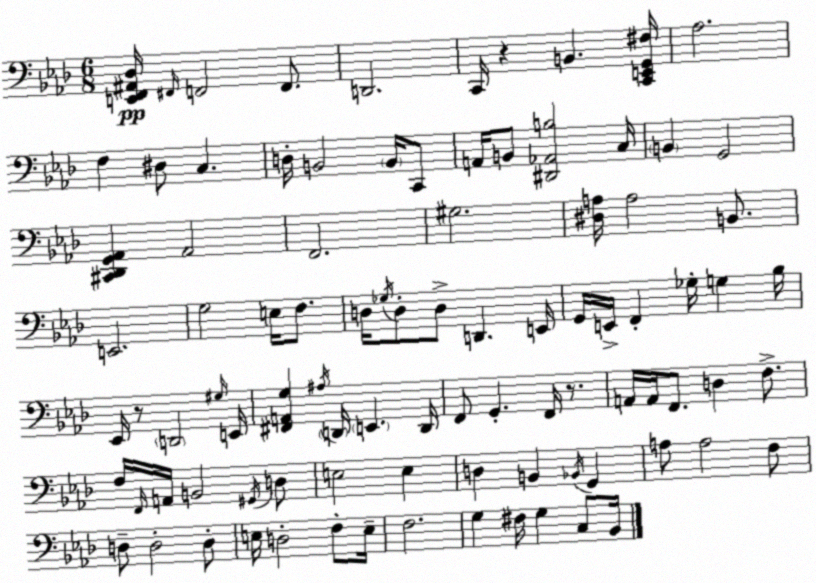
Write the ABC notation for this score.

X:1
T:
M:6/8
L:1/8
K:Ab clef=bass
!pp![=E,,F,,^A,,D,]/2 {^F,,/2} =F,,4 =F,,3/2 | =D,,6 | C,,/2 z2 =B,,3 [C,,=E,,G,,^F,]/2 | A,6 |
F,2 ^D, C,3 | .=D,/2 =B,,4 =B,,/2 C,, | =A,,/2 =B,, [^D,,_A,,=B,]4 C,/2 | =B,,2 G,,4 |
[^C,,D,,G,,A,,]2 A,,4 | F,,6 | ^G,6 | [^D,=A,]/2 =A,4 =B,,3/2 |
=E,,6 | G,4 =E,/2 F,3/2 | =D,/2 {/_G,/2} .=D, !accent!=D, =D,,3 =E,,/2 | G,,/2 !accent!=E,,/2 .F,,2 ._G,/2 =G,2 B,/2 |
E,,/2 z =D,,4 {^G,/2} =E,,/2 | [^F,,=A,,G,]2 {/^A,/2} =D,,/2 =E,,3 =D,,/2 | F,, .G,,3 F,,/2 z3/2 | =A,,/2 =A,,/2 F,,3/2 =D,2 !accent!F,3/2 |
F,/2 {F,,/2} =A,,/2 =B,,4 {/^G,,/2} =D, | =E,4 =E,2 | =D,2 =B,,2 {/_B,,/2} G,,2 | =A, =A,4 F, |
!tenuto!=D, .=D,4 .=D, | =E,/2 .=D,4 .F, !tenuto!=E,/2 | F,6 | G,2 ^F,/2 G,2 C, B,,/2 |]